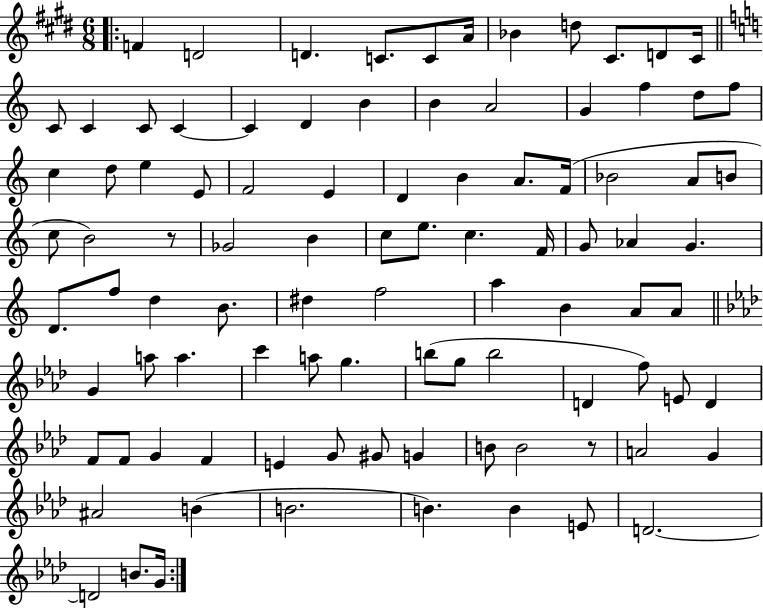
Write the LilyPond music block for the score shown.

{
  \clef treble
  \numericTimeSignature
  \time 6/8
  \key e \major
  \repeat volta 2 { \bar ".|:" f'4 d'2 | d'4. c'8. c'8 a'16 | bes'4 d''8 cis'8. d'8 cis'16 | \bar "||" \break \key c \major c'8 c'4 c'8 c'4~ | c'4 d'4 b'4 | b'4 a'2 | g'4 f''4 d''8 f''8 | \break c''4 d''8 e''4 e'8 | f'2 e'4 | d'4 b'4 a'8. f'16( | bes'2 a'8 b'8 | \break c''8 b'2) r8 | ges'2 b'4 | c''8 e''8. c''4. f'16 | g'8 aes'4 g'4. | \break d'8. f''8 d''4 b'8. | dis''4 f''2 | a''4 b'4 a'8 a'8 | \bar "||" \break \key f \minor g'4 a''8 a''4. | c'''4 a''8 g''4. | b''8( g''8 b''2 | d'4 f''8) e'8 d'4 | \break f'8 f'8 g'4 f'4 | e'4 g'8 gis'8 g'4 | b'8 b'2 r8 | a'2 g'4 | \break ais'2 b'4( | b'2. | b'4.) b'4 e'8 | d'2.~ | \break d'2 b'8. g'16 | }
}